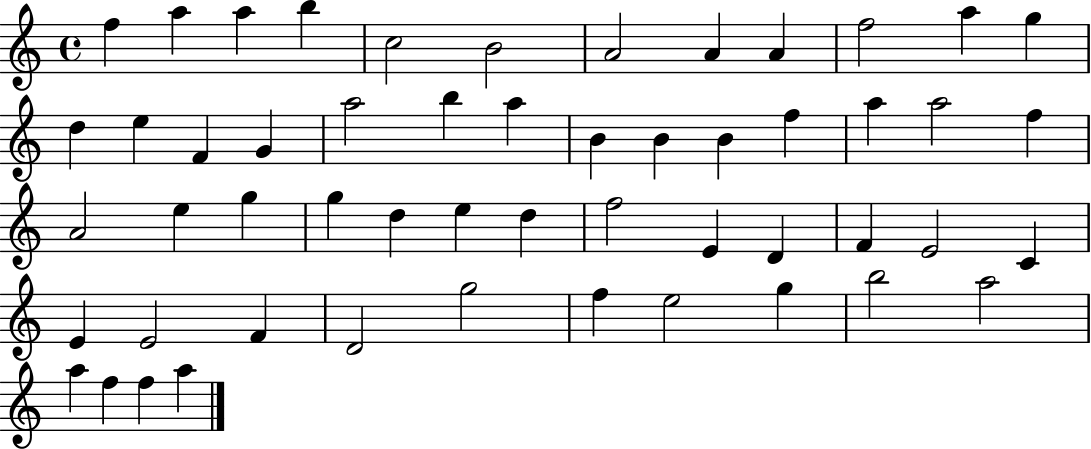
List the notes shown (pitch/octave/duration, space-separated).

F5/q A5/q A5/q B5/q C5/h B4/h A4/h A4/q A4/q F5/h A5/q G5/q D5/q E5/q F4/q G4/q A5/h B5/q A5/q B4/q B4/q B4/q F5/q A5/q A5/h F5/q A4/h E5/q G5/q G5/q D5/q E5/q D5/q F5/h E4/q D4/q F4/q E4/h C4/q E4/q E4/h F4/q D4/h G5/h F5/q E5/h G5/q B5/h A5/h A5/q F5/q F5/q A5/q